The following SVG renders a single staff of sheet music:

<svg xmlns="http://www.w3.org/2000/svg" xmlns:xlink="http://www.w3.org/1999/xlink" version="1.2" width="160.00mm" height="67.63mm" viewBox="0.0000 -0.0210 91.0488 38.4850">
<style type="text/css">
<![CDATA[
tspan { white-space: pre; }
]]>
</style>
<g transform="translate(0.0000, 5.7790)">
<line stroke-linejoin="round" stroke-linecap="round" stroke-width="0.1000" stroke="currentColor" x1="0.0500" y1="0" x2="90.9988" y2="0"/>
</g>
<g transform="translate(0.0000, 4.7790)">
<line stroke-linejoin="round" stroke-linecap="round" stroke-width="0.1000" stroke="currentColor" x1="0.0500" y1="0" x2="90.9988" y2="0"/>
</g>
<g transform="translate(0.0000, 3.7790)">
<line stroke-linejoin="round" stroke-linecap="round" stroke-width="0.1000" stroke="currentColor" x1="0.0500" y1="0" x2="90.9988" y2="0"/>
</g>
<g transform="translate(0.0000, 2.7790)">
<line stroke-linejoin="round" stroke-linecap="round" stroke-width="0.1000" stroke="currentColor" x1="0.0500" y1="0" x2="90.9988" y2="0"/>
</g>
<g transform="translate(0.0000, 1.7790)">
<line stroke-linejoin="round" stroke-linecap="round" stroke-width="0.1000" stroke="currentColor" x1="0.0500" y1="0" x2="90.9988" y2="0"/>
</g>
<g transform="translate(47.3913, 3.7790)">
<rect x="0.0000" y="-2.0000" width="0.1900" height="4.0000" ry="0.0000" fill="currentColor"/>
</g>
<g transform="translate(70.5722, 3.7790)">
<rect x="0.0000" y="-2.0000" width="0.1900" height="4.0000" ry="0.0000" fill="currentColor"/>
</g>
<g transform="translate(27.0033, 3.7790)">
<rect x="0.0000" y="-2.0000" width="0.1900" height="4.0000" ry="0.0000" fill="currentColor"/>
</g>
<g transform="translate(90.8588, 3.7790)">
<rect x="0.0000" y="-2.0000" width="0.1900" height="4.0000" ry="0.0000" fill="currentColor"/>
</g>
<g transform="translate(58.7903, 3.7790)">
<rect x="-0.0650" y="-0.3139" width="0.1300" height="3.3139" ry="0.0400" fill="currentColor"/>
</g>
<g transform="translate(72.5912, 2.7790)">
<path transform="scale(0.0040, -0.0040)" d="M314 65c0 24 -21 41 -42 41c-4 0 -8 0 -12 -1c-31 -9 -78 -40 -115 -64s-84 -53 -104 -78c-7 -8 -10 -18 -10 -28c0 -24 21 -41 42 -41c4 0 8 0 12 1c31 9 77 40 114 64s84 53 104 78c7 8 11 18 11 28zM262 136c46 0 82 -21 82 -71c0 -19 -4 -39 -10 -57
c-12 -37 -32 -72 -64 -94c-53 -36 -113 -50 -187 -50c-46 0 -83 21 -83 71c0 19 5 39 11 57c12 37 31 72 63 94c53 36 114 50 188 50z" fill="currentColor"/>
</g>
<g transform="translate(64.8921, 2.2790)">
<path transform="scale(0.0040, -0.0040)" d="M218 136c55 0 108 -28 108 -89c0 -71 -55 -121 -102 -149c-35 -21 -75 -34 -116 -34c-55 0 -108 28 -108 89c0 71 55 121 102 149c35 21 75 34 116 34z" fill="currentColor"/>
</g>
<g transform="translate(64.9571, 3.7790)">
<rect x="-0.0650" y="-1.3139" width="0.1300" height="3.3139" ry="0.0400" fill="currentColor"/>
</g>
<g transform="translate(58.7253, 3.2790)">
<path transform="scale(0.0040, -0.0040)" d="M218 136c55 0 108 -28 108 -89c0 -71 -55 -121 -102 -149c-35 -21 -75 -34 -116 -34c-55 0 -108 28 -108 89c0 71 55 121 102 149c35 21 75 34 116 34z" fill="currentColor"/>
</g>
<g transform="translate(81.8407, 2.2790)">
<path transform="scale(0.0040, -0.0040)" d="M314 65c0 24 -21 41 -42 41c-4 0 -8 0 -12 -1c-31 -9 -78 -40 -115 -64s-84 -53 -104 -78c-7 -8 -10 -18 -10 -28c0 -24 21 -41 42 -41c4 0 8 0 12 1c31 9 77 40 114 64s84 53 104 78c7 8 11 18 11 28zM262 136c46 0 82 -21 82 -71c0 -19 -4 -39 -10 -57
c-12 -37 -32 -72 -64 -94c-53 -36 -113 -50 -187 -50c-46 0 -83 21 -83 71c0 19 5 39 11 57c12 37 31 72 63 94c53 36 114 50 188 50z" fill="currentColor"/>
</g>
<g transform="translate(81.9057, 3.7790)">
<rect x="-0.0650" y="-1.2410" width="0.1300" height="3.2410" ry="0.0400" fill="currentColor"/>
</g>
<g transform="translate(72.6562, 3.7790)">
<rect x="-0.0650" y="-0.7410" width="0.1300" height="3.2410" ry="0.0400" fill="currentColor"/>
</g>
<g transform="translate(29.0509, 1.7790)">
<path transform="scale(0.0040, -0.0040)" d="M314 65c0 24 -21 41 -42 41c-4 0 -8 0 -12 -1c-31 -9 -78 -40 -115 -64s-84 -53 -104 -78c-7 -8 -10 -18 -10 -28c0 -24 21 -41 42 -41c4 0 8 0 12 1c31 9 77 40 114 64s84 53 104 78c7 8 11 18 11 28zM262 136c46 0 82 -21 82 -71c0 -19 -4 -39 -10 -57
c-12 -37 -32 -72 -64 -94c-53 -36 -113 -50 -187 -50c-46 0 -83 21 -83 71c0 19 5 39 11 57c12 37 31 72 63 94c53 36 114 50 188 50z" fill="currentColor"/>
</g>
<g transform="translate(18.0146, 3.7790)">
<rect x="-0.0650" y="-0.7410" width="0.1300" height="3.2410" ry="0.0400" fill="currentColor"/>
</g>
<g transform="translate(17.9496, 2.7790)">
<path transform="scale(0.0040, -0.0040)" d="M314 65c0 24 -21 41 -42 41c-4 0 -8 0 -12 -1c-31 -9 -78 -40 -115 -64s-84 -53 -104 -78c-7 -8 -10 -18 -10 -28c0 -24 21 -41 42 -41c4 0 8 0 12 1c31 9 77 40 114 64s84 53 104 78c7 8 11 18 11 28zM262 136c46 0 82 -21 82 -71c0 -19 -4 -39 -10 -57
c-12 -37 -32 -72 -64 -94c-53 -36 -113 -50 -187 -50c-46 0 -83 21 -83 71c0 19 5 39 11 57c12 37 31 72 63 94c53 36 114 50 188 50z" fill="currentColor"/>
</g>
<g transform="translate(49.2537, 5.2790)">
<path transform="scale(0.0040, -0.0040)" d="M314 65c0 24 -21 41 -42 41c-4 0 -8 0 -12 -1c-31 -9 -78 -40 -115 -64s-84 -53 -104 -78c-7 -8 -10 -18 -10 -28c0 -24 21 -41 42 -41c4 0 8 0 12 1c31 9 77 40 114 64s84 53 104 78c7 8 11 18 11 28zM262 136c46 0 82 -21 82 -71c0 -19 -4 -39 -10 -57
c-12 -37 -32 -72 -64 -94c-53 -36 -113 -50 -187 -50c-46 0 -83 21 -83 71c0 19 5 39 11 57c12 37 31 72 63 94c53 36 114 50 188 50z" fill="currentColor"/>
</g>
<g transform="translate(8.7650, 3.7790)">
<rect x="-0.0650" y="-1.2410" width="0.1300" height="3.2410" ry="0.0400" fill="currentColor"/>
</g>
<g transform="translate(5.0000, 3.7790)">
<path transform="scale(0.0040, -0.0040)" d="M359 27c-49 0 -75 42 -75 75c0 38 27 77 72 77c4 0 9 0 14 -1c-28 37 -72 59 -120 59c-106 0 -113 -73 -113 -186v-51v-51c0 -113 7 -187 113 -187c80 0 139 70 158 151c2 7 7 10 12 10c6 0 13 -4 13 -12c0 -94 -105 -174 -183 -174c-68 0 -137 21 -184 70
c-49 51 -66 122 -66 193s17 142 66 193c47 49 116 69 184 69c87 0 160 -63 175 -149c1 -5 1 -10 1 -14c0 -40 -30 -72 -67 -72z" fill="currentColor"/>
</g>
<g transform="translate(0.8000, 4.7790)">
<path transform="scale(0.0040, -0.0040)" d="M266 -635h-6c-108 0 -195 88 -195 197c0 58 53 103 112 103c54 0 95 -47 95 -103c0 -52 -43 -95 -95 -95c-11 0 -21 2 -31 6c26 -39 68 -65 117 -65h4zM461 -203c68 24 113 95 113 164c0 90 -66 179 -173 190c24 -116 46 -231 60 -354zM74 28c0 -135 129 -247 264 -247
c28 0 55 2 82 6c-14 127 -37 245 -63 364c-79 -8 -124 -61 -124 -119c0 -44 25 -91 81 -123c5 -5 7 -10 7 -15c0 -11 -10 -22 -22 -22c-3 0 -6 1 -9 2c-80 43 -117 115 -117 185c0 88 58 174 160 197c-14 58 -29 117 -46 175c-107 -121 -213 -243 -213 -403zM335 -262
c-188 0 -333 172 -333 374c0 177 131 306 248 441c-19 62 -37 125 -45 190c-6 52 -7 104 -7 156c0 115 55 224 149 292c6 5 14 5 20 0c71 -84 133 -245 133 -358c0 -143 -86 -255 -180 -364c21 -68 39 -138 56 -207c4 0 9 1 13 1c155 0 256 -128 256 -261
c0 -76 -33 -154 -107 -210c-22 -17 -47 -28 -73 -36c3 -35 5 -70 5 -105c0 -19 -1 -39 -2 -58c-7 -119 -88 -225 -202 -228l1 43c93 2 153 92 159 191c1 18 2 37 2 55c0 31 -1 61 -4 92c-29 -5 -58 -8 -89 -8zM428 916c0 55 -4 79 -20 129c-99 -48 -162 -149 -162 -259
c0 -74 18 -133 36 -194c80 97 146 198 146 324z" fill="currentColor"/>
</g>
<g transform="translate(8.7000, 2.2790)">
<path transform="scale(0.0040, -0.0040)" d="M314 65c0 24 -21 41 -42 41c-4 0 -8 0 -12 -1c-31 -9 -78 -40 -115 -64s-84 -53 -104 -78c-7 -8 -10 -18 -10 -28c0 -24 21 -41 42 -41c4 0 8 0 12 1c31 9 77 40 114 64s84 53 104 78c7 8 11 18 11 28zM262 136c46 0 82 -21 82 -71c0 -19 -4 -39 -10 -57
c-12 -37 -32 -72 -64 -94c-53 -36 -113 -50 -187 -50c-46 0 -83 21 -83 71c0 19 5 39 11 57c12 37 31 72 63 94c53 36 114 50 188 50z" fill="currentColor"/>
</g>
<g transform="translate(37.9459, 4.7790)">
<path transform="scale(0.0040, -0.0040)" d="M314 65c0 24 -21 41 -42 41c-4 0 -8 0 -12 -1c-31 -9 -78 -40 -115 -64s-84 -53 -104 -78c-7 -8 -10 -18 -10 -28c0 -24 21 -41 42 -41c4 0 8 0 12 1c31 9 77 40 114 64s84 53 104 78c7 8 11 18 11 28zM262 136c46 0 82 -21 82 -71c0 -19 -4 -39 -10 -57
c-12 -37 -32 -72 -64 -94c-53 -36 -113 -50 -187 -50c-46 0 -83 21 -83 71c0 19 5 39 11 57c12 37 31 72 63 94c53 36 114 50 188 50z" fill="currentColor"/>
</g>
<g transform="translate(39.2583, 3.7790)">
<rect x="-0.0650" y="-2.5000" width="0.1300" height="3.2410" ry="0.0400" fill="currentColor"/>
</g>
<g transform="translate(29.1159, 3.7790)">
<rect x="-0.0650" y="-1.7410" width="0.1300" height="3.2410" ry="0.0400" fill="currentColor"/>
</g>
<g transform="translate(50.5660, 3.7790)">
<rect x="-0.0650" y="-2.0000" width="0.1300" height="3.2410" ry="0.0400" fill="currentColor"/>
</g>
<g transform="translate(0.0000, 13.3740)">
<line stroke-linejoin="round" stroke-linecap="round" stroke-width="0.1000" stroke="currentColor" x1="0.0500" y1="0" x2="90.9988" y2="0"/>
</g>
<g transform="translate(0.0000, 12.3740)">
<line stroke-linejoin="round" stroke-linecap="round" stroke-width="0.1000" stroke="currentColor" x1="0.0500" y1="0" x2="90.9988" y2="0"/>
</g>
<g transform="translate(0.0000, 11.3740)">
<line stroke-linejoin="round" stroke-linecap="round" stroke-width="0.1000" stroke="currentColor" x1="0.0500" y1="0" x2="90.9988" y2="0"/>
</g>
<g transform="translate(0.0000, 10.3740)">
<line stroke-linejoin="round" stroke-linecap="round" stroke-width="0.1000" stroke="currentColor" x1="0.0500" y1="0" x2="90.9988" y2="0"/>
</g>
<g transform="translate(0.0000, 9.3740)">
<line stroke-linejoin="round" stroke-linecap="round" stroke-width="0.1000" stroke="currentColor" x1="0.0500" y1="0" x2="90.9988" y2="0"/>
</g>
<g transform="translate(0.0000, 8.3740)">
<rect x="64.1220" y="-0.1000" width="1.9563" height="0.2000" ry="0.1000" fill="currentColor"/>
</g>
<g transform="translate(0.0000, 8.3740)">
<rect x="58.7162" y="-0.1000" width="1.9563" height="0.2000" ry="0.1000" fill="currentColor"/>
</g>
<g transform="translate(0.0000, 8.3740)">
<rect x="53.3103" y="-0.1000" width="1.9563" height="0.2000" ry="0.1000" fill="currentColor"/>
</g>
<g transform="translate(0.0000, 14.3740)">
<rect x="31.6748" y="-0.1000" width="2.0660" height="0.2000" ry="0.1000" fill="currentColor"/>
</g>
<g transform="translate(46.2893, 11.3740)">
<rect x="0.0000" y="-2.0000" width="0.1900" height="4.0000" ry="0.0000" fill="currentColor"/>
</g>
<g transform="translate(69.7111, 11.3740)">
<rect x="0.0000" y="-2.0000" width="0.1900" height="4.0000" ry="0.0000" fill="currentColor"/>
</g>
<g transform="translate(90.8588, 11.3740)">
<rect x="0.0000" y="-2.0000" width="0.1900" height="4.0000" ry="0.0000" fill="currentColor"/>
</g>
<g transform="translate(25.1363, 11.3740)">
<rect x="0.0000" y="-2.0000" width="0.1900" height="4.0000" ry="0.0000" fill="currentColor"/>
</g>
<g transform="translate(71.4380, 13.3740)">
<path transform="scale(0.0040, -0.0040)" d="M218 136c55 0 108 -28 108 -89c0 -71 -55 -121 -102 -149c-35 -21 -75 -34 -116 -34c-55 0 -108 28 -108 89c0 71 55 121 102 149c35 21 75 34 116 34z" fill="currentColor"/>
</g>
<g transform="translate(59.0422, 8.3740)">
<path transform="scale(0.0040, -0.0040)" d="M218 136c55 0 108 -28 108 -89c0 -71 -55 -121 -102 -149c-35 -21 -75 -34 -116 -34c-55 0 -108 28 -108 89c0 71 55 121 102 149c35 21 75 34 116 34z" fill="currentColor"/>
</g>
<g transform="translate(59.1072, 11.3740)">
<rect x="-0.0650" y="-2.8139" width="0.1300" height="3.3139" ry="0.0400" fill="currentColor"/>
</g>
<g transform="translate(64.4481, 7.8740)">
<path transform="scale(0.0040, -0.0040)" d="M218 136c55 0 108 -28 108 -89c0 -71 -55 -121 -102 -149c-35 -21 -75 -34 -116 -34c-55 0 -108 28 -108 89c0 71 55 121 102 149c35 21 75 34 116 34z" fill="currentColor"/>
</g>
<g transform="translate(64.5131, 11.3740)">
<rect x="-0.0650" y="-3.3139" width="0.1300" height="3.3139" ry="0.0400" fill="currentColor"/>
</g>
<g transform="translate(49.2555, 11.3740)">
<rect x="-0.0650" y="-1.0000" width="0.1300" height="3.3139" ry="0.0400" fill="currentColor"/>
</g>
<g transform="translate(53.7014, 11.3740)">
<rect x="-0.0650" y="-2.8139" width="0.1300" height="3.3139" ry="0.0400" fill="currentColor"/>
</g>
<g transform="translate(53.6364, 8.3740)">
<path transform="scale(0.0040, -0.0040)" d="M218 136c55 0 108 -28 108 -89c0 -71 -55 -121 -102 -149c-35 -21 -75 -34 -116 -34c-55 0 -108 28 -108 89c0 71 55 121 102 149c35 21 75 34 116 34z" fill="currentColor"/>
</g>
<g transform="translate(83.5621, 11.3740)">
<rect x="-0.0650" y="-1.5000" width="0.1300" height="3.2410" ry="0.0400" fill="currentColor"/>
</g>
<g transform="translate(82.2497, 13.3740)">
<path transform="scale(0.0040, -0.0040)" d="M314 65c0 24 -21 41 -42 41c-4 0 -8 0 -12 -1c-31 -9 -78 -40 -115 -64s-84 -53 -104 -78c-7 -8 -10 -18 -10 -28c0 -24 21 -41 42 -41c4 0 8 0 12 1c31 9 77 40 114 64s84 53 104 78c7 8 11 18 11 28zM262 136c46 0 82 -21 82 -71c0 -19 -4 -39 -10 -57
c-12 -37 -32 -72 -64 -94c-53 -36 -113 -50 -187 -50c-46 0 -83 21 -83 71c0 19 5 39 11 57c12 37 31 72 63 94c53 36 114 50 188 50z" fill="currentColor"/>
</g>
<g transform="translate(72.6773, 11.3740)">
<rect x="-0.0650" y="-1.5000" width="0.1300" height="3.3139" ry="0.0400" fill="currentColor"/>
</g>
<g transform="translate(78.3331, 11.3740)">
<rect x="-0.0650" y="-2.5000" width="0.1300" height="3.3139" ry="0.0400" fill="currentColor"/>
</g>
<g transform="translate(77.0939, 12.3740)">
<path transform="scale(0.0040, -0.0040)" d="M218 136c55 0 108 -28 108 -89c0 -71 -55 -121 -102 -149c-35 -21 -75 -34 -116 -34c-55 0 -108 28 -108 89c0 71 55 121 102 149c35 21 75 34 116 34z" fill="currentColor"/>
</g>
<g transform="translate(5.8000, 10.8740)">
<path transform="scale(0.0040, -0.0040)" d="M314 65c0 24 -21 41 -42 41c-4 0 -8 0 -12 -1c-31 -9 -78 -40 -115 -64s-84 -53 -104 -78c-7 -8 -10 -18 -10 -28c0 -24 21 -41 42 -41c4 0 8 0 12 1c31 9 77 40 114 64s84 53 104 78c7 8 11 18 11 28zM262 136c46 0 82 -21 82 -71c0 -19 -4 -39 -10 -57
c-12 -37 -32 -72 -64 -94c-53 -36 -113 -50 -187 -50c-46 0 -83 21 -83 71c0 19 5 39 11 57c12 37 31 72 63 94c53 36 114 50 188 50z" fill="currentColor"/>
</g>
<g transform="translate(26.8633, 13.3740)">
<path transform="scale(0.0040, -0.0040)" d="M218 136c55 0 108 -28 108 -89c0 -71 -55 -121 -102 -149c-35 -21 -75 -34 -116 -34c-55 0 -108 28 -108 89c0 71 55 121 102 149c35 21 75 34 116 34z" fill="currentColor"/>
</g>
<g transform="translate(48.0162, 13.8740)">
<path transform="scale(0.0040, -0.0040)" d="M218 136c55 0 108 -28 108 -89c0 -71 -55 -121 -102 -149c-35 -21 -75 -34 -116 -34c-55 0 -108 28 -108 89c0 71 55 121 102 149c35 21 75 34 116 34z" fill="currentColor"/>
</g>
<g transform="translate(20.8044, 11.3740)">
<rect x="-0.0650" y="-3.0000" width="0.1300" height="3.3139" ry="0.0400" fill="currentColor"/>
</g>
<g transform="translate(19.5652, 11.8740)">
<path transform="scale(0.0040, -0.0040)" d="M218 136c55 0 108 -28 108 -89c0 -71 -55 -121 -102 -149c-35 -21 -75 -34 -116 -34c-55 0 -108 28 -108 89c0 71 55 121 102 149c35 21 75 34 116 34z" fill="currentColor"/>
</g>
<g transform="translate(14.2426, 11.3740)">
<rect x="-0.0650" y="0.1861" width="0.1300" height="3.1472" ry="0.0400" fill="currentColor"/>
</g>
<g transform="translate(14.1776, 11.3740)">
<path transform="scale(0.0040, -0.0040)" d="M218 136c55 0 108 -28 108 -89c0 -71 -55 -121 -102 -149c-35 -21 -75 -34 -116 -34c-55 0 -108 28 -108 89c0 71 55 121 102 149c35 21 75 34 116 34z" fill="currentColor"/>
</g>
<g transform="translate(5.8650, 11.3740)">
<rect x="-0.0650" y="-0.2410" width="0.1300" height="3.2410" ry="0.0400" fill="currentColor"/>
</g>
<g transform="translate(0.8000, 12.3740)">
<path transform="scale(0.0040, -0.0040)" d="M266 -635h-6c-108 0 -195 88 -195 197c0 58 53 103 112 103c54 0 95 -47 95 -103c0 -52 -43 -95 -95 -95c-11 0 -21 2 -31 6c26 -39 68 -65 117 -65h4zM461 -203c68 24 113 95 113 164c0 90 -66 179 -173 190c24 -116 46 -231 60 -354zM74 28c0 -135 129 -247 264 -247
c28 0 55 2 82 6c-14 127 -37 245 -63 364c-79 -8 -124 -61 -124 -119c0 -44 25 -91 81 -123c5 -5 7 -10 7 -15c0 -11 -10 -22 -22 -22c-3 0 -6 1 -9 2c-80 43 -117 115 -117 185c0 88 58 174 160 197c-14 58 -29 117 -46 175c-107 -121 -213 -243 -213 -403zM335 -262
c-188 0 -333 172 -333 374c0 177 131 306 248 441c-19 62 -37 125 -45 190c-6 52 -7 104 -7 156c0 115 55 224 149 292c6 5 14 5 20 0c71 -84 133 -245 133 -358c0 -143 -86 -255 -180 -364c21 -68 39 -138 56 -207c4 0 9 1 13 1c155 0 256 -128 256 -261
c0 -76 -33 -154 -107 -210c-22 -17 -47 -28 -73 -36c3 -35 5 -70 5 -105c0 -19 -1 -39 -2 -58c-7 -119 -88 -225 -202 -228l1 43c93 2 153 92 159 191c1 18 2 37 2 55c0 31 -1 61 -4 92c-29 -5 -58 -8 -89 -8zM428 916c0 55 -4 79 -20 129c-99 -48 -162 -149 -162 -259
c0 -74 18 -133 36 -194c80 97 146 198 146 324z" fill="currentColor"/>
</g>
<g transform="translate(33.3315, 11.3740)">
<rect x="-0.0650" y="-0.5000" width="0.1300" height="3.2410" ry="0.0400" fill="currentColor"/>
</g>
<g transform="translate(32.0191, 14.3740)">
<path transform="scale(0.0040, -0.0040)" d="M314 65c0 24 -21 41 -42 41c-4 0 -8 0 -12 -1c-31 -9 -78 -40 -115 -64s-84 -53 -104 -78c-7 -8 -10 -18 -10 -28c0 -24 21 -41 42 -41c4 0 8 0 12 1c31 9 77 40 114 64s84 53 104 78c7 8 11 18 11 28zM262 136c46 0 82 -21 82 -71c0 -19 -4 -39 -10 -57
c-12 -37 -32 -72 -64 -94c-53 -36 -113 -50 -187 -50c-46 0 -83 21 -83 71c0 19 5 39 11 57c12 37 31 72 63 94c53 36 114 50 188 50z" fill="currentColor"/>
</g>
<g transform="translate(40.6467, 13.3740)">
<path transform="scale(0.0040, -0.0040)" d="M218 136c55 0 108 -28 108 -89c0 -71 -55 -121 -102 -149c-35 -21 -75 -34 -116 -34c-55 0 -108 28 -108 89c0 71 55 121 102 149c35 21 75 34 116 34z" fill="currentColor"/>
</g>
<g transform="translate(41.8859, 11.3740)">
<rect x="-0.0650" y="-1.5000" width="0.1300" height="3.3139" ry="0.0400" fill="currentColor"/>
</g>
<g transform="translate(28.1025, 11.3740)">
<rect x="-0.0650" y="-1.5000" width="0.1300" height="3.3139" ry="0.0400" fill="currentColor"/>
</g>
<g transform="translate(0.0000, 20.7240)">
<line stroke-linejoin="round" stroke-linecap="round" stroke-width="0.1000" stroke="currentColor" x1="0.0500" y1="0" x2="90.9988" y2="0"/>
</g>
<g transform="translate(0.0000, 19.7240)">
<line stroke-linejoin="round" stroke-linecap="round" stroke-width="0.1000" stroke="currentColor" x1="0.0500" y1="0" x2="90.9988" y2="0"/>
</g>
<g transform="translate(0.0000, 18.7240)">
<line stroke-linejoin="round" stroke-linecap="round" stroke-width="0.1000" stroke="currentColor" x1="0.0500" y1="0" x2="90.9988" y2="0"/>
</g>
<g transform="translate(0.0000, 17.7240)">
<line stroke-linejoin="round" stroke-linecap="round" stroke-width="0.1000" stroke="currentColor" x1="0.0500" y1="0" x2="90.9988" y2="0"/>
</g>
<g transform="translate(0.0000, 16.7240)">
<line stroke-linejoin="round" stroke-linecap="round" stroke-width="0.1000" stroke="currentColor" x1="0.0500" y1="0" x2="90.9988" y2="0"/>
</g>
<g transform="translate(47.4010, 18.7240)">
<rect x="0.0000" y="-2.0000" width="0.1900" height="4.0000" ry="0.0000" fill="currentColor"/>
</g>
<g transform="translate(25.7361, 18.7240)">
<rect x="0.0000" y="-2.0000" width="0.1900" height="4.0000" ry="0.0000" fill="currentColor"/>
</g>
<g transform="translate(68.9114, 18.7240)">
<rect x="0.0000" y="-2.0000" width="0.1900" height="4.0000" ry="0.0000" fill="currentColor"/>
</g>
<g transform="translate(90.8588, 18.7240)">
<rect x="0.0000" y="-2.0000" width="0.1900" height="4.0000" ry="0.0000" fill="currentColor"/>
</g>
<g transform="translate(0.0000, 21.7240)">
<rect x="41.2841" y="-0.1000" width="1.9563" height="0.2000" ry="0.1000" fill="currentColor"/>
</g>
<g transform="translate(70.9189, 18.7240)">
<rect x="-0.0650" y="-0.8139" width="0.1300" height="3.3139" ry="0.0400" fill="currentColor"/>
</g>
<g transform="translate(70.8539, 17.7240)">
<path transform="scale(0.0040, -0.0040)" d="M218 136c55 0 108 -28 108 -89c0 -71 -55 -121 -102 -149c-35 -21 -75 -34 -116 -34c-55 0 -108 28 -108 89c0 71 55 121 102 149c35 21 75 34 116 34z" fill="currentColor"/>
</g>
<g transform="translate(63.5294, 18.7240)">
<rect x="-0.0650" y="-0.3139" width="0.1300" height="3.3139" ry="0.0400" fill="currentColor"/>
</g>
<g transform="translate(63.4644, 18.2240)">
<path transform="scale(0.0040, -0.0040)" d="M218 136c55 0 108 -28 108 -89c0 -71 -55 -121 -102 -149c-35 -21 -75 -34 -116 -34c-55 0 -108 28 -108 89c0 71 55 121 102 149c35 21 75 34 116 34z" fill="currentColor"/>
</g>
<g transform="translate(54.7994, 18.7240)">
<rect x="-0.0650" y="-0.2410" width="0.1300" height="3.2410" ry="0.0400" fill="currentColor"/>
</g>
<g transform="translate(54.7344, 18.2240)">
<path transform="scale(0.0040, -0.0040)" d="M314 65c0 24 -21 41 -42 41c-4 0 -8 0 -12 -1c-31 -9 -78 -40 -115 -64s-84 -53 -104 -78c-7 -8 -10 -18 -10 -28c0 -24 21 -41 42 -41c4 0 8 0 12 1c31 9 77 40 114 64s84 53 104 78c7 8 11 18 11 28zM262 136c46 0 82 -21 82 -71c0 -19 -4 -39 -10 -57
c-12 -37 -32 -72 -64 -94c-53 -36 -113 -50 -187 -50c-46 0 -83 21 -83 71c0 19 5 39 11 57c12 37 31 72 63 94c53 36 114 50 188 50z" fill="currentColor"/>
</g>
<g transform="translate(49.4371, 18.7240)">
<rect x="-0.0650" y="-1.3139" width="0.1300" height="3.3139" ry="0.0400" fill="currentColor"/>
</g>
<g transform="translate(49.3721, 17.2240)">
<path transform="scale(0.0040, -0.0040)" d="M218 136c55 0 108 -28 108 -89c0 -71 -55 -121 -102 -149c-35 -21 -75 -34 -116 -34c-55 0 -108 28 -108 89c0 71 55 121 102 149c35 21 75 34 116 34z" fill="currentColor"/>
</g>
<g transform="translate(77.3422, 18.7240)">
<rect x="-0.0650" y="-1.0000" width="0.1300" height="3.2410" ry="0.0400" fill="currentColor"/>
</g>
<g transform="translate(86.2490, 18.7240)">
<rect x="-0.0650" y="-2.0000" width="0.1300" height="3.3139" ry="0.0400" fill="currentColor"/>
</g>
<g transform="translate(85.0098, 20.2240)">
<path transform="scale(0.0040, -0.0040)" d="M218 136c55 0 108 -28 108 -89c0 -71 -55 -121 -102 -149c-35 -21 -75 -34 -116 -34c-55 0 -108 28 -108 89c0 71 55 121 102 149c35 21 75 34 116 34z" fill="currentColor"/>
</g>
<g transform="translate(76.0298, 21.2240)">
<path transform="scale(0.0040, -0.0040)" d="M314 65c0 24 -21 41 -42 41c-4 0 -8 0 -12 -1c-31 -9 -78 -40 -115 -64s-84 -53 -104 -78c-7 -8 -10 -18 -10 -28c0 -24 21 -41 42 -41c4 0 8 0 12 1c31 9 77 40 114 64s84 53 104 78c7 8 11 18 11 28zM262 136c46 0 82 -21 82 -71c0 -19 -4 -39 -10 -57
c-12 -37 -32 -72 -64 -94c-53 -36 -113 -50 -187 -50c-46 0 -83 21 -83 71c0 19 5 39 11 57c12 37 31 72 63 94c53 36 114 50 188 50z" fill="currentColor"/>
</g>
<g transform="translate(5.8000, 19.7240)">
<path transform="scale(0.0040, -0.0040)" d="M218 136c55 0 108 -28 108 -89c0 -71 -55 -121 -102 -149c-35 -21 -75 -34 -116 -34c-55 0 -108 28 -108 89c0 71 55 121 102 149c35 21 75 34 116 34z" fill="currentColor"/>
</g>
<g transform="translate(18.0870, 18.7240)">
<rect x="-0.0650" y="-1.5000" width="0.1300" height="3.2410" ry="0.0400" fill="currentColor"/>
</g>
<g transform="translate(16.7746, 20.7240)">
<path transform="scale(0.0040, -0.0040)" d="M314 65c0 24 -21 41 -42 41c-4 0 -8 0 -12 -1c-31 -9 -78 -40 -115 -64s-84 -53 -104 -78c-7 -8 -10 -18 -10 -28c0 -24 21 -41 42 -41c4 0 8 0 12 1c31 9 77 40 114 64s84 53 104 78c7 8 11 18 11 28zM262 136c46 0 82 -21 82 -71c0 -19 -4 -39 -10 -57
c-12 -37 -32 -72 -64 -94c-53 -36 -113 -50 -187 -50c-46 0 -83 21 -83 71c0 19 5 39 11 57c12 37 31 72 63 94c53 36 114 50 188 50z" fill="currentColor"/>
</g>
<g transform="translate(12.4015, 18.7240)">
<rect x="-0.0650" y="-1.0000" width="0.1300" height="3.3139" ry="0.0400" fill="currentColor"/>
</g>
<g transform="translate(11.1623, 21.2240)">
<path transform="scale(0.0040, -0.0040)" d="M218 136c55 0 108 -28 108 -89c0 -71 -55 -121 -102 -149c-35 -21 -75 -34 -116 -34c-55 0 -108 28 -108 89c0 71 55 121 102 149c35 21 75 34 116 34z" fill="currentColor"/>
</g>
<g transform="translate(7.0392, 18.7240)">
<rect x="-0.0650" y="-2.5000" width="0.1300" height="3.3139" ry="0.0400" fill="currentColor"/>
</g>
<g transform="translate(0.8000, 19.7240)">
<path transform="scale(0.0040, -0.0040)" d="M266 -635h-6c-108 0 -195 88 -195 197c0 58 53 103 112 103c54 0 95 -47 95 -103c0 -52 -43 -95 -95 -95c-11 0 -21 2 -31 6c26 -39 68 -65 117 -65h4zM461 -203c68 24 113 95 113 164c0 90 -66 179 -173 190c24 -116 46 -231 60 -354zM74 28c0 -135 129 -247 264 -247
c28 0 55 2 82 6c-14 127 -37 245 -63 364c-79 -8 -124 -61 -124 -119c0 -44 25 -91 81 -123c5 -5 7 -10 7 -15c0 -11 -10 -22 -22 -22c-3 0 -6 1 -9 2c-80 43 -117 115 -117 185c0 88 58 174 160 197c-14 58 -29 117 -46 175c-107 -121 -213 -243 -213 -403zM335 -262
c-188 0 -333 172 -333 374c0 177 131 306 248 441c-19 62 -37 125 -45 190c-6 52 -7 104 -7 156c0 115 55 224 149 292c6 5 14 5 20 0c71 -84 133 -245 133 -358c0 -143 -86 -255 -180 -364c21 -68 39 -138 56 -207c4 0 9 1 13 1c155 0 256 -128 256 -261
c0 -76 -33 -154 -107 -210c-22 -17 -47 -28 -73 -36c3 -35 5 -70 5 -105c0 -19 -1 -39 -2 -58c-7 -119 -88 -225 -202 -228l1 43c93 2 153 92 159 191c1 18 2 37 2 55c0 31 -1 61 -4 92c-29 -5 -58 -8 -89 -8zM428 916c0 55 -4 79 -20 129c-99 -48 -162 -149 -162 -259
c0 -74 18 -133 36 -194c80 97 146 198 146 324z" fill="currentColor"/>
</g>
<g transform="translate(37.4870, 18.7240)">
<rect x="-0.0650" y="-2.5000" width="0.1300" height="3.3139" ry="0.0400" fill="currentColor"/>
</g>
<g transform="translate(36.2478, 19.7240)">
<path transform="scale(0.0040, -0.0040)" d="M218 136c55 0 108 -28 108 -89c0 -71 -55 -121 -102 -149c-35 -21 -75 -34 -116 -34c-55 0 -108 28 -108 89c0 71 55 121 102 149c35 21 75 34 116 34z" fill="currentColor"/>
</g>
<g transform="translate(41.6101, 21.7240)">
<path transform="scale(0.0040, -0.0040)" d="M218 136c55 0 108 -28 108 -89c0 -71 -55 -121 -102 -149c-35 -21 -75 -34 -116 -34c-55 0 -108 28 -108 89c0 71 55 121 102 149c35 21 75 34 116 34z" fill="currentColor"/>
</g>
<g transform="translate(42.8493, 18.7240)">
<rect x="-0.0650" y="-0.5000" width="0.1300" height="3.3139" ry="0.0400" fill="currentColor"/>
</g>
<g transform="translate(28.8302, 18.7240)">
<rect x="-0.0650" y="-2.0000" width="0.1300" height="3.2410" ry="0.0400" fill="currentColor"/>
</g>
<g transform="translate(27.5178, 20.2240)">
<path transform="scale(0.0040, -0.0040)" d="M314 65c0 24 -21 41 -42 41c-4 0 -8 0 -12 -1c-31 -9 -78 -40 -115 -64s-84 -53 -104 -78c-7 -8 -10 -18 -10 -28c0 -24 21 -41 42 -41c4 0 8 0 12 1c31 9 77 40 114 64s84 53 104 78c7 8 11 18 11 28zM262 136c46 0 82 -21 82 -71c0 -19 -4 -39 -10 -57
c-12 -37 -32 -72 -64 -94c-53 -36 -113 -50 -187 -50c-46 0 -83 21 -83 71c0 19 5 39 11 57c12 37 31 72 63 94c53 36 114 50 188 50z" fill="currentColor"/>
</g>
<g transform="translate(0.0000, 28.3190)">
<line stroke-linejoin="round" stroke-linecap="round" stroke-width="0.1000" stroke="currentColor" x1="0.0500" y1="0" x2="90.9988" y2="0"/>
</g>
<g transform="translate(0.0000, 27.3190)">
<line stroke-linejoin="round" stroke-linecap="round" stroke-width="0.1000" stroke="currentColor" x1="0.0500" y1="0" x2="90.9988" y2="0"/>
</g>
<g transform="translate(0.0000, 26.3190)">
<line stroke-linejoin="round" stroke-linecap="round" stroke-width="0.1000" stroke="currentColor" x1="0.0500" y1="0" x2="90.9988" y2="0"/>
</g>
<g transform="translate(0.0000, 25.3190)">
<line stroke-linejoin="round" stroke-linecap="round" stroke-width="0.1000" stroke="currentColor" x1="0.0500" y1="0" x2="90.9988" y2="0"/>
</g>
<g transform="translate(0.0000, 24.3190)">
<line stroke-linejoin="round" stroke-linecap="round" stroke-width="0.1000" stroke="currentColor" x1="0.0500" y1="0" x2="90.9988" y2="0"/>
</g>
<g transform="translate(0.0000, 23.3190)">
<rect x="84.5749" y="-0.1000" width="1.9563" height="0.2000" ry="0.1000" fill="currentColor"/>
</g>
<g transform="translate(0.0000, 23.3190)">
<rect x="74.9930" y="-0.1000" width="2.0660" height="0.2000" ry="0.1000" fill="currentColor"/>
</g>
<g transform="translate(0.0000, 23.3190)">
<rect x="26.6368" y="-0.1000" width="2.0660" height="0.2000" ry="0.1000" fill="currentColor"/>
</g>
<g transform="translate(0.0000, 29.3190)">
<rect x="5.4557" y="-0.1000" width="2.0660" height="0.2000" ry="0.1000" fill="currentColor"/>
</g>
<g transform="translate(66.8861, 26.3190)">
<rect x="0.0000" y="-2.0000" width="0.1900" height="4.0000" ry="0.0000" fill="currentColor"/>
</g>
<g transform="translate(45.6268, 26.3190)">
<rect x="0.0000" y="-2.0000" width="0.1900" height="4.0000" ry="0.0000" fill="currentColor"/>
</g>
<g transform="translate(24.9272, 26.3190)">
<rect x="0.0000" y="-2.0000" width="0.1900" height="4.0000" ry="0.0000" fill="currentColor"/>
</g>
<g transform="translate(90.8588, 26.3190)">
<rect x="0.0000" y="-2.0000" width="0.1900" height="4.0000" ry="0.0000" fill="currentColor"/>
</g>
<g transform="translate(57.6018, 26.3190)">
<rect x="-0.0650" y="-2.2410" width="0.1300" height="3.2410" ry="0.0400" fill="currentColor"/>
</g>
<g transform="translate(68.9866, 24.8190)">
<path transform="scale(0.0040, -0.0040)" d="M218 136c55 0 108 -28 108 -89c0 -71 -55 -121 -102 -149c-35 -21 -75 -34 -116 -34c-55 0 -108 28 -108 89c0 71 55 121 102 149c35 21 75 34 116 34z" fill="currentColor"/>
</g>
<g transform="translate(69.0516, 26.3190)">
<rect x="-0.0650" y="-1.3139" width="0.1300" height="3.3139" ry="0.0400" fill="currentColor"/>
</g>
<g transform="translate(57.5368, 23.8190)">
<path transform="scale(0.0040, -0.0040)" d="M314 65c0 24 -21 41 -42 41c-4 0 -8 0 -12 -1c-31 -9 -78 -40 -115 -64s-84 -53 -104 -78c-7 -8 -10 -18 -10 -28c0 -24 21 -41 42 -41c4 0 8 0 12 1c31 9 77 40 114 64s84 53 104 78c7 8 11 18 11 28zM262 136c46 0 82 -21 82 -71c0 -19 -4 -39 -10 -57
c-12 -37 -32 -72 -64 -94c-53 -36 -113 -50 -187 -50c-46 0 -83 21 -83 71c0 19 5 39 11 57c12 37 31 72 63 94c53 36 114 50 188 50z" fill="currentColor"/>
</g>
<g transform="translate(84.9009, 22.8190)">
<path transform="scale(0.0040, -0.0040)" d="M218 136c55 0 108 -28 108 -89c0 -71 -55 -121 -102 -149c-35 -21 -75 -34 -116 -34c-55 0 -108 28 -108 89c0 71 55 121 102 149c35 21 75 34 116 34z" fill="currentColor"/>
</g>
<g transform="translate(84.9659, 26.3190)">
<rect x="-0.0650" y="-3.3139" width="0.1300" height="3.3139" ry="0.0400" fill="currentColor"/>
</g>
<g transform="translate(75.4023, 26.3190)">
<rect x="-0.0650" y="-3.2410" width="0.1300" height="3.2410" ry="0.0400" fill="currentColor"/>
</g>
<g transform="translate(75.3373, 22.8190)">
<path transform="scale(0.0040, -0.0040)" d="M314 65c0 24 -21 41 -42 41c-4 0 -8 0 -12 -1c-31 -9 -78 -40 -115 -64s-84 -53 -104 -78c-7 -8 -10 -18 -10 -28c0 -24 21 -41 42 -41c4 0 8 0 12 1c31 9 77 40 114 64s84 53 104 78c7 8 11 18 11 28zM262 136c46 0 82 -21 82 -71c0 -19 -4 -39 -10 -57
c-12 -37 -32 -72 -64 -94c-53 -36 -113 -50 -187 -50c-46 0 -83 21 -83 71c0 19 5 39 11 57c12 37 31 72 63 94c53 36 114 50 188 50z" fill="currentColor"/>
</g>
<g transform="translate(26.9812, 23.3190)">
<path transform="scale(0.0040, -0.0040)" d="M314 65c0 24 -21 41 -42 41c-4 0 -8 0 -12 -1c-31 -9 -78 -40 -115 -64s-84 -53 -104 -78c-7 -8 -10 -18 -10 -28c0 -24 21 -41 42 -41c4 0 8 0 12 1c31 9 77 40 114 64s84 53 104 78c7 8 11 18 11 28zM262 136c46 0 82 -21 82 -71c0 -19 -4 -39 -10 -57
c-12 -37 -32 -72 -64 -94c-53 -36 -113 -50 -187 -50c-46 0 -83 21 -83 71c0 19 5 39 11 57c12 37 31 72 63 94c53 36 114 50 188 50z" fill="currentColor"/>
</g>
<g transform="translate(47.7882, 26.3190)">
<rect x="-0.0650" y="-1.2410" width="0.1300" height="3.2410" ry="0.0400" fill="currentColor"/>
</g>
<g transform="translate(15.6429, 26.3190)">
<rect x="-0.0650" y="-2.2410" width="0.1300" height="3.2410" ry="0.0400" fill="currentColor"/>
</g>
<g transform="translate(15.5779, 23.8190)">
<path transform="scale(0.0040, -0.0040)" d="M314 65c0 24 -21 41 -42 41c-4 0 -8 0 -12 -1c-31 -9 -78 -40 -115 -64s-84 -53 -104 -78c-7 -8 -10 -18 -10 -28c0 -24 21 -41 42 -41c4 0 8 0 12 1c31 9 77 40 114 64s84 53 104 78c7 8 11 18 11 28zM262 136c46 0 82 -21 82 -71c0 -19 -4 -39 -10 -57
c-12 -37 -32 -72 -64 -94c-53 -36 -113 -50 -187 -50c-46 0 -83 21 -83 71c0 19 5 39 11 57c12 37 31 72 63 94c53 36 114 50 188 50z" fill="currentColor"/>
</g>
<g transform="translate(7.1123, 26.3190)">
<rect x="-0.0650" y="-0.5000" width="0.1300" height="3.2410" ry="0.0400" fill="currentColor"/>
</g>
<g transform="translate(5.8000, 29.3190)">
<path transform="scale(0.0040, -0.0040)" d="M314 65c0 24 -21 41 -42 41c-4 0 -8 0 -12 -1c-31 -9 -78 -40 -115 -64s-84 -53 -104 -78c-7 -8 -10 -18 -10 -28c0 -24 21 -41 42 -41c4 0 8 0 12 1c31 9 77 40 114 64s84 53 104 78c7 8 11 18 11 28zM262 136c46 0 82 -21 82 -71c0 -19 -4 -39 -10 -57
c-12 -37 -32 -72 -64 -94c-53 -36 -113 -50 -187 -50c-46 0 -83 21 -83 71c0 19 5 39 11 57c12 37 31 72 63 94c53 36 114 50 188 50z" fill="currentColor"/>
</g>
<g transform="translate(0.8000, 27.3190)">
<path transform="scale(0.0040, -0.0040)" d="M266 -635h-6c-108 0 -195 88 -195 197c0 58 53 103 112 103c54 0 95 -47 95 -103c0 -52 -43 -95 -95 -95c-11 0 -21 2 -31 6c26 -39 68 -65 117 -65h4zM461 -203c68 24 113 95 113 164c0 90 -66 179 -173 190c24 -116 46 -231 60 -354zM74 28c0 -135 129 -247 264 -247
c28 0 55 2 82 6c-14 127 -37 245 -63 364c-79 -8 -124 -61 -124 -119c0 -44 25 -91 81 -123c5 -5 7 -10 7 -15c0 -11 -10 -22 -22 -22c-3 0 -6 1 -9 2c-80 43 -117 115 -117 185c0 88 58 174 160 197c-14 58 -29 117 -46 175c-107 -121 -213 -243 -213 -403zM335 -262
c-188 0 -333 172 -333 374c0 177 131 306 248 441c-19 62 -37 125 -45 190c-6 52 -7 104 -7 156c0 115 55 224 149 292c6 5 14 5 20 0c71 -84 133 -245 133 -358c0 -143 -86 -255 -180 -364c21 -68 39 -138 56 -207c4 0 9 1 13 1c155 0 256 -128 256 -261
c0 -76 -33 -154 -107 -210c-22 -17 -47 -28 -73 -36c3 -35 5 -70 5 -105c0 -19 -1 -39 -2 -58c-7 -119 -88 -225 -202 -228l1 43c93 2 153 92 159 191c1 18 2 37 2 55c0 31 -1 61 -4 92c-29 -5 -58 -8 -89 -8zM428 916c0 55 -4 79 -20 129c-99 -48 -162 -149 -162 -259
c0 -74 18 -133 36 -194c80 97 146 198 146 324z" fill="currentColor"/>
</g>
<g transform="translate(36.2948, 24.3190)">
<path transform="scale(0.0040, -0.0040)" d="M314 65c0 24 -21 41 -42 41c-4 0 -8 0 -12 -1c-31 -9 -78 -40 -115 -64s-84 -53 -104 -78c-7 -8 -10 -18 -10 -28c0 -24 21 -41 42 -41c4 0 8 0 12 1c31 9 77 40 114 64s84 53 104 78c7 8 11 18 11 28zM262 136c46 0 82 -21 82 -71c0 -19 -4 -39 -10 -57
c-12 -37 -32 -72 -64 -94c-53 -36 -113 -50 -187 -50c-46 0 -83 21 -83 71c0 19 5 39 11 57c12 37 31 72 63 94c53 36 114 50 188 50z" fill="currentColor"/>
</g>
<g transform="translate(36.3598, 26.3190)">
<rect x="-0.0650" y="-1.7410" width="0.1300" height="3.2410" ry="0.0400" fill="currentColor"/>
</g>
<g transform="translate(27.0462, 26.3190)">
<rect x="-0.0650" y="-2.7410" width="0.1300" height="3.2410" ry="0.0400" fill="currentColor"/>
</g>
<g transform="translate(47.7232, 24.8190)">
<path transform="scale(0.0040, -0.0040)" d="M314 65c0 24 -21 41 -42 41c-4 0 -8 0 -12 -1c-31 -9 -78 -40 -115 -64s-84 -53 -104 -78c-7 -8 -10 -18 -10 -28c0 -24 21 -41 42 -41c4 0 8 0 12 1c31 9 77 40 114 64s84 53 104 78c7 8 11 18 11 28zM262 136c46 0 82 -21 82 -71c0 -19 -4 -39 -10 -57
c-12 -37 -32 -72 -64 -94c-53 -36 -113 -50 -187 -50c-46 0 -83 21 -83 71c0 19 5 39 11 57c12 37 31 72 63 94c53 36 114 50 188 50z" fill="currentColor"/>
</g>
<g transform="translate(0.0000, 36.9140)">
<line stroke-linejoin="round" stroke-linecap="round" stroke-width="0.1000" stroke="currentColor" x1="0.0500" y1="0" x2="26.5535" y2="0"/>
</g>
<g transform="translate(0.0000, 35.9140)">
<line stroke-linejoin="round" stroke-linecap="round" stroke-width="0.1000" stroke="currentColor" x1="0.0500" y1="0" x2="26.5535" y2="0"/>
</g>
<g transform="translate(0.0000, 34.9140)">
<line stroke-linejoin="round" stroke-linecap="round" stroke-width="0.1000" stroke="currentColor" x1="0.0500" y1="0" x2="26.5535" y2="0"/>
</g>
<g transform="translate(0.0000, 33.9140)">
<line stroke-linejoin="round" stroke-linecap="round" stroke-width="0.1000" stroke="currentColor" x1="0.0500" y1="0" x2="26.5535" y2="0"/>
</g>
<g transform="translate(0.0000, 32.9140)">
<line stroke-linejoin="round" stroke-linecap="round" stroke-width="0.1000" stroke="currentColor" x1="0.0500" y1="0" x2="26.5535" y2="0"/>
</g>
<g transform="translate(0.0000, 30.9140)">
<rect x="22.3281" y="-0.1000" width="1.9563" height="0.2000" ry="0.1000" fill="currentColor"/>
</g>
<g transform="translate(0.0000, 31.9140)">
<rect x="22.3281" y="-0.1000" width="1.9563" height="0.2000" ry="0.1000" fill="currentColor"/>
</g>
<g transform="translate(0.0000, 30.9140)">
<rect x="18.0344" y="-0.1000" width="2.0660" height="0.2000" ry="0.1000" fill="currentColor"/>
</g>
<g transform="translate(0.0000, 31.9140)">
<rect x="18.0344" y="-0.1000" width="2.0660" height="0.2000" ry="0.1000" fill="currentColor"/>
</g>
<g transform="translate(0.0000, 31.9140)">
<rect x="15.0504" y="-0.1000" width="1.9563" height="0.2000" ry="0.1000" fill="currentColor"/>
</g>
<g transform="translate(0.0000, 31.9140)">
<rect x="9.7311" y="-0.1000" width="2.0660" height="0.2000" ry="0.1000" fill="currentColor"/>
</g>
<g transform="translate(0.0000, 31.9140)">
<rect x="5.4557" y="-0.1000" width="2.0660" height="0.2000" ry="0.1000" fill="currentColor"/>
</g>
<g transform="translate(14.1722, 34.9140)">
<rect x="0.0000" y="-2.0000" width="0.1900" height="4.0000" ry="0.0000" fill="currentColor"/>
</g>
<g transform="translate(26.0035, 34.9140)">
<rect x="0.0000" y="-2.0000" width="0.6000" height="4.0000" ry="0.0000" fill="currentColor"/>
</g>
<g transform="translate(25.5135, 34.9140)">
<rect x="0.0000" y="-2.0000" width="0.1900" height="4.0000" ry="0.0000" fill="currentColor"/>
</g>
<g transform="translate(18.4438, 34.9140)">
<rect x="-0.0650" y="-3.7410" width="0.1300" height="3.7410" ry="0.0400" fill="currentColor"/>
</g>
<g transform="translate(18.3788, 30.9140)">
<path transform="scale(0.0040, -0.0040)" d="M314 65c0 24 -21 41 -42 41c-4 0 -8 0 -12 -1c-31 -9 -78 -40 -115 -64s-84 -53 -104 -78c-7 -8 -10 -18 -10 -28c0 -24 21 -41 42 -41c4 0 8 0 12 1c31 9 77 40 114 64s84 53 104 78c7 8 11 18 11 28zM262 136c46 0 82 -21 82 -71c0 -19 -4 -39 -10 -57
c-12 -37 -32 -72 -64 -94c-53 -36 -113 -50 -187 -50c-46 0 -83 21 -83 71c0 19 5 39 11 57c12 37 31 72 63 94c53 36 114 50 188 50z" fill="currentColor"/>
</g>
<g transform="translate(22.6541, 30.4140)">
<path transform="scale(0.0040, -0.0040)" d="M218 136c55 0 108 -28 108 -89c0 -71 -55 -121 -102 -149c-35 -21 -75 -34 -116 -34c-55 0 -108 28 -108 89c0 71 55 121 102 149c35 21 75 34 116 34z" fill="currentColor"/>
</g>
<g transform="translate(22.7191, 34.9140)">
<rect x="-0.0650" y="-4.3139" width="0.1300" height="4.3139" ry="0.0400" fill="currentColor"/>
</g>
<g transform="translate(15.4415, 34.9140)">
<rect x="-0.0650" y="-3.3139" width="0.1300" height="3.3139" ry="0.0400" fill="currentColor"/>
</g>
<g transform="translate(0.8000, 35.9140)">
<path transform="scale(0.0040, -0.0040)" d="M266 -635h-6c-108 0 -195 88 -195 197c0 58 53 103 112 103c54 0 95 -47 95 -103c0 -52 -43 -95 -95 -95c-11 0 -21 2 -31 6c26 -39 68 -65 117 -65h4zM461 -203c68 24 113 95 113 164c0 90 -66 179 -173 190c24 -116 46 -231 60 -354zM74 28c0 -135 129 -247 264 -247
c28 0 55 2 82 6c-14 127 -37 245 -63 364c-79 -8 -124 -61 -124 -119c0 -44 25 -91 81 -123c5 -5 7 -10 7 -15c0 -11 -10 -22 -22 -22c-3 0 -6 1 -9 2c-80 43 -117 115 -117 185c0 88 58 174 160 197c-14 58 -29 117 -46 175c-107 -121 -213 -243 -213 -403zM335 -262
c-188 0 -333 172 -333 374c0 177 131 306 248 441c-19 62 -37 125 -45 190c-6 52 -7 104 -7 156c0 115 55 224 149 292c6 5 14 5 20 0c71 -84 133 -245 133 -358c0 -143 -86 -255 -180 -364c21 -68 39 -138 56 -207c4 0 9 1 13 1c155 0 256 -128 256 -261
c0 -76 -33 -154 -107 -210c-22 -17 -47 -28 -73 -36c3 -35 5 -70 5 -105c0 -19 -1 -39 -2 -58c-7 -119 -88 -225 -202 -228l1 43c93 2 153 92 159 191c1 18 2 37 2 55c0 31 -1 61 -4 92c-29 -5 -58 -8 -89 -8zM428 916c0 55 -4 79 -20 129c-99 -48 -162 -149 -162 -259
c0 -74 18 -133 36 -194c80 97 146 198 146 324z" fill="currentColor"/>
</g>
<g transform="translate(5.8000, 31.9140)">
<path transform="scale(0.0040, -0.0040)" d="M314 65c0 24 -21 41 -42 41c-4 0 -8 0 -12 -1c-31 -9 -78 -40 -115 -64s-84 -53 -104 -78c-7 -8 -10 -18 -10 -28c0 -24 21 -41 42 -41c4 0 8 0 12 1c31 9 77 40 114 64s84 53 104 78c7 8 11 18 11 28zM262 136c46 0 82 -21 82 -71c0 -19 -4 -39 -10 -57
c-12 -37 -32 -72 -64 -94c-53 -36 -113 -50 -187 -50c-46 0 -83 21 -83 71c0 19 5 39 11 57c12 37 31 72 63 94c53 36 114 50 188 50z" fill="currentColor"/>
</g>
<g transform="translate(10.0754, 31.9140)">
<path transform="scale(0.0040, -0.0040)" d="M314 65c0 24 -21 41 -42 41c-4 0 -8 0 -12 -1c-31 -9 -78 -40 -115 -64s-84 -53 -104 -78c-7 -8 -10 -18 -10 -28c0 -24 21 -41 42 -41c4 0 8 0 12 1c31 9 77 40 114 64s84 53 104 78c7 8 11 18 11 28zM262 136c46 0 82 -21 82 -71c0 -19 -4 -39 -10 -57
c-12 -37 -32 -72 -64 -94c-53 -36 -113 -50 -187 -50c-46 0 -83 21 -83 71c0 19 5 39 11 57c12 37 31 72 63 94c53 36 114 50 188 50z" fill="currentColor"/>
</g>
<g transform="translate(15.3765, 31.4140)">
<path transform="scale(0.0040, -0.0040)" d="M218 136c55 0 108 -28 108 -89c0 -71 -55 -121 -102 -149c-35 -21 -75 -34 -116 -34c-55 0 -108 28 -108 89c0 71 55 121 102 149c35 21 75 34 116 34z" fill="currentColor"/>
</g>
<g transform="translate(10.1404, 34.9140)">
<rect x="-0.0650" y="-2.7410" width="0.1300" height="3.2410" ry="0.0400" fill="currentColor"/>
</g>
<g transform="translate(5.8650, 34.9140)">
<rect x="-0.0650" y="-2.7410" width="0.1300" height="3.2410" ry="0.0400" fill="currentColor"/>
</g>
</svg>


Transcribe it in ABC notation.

X:1
T:
M:C
L:1/8
K:C
e4 d4 | f4 G4 | F4 c2 e2 | d4 e4 |
c4 B2 A2 | E2 C4 E2 | D2 a2 a2 b2 | E2 G2 E4 |
G2 D2 E4 | F4 G2 C2 | e2 c4 c2 | d2 D4 F2 |
C4 g4 | a4 f4 | e4 g4 | e2 b4 b2 |
a4 a4 | b2 c'4 d'2 |]